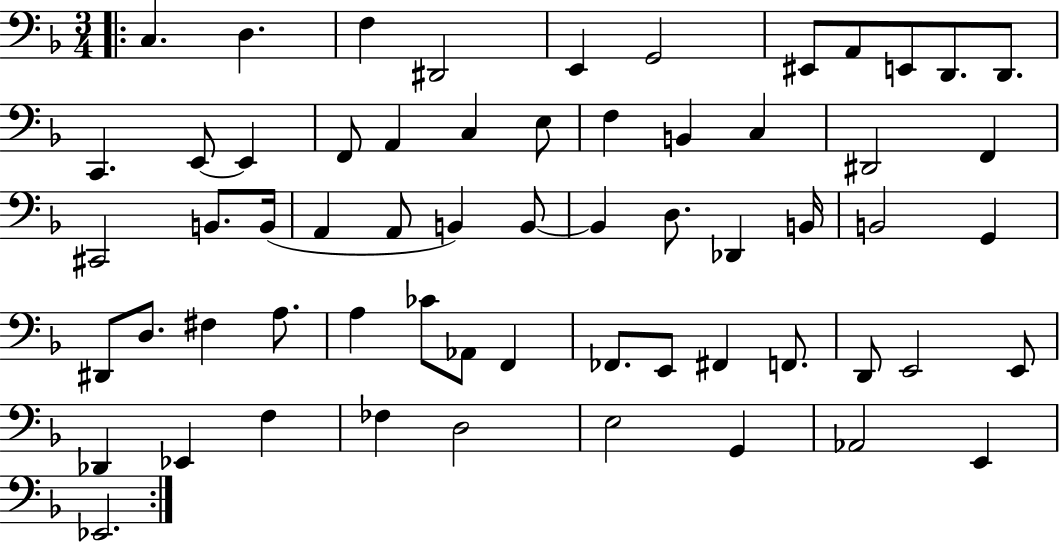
X:1
T:
M:3/4
L:1/8
K:F clef=bass
|: C,3 D,3 | F,2 ^D,,4 | E,,2 G,,4 | ^E,, A,, =E,, D,,3/2 D,,3/2 |
C,,3 E,,- E,,2 | F,, A,,2 C,2 E, | F,2 =B,,2 C,2 | ^D,,4 F,,2 |
^C,,4 =B,,3/2 (=B,,/2 | A,,2 A,, =B,,2) =B,,- | =B,,2 D,3/2 _D,,2 =B,,/2 | =B,,4 G,,2 |
^D,, =D,3/2 ^F,2 A,3/2 | A,2 _C _A,, F,,2 | _F,,3/2 E,, ^F,,2 =F,,3/2 | D,, E,,4 E,, |
_D,,2 _E,,2 F,2 | _F,2 D,4 | E,4 G,,2 | _A,,4 E,,2 |
_E,,6 :|